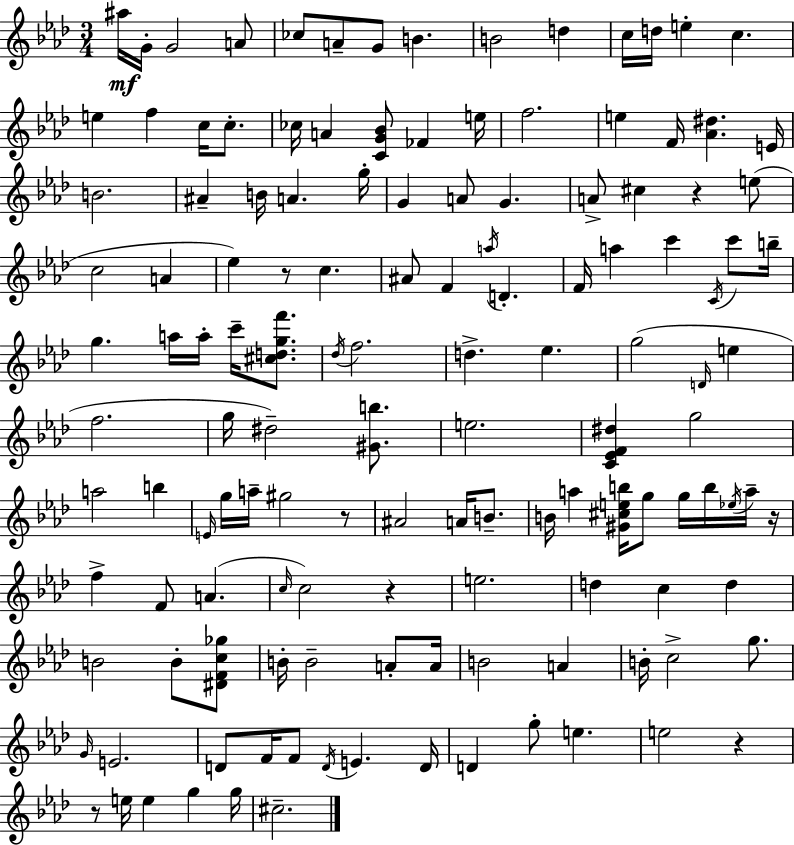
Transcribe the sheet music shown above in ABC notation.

X:1
T:
M:3/4
L:1/8
K:Ab
!mf!^a/2 .G/2 G4 =A | _c !tenuto!=A G =B3 | =B4 =d2 | c/2 =d/2 .=e2 c3 |
=e2 f2 c/2 .c3/2 | _c/2 =A2 [=CGB] _F2 =e/2 | f6 | =e2 F/2 [A^d]3 =E/2 |
=B6 | !tenuto!^A2 =B/2 =A3 .g/2 | G2 =A G3 | !accent!=A ^c2 z2 (=e |
c4 =A2 | e2) z c3 | ^A F2 {/=a/2} .=D3 | F/2 =a2 c'2 {/C/2} c' !tenuto!=b/2 |
g3 =a/2 .=a/2 !tenuto!c'/2 [^c=dgf']3/2 | {/d/2} f6 | !accent!=d3 e3 | (g4 {=D/2} =e2 |
f6 | g/2 !tenuto!^d4) [^G=b]3/2 | =e6 | [CEF^d]2 g4 |
=a4 =b2 | {=E/2} g/2 !tenuto!=a/2 ^g4 z | ^A4 =A/2 !tenuto!=B3/2 | =B/2 =a2 [^G^c=e=b]/2 =g =g/2 =b/2 {/_e/2} !tenuto!=a/2 z/2 |
!accent!f2 F (=A3 | {c/2} c4) z2 | =e6 | =d2 c2 =d2 |
=B4 .=B [^DFc_g] | .=B/2 !tenuto!=B4 .=A =A/2 | =B4 =A2 | .=B/2 !accent!c4 g3/2 |
{G/2} =E6 | =D F/2 F {/=D/2} =E3 =D/2 | =D2 .g =e3 | =e4 z2 |
z =e/2 =e2 g2 g/2 | !tenuto!^c6 |]